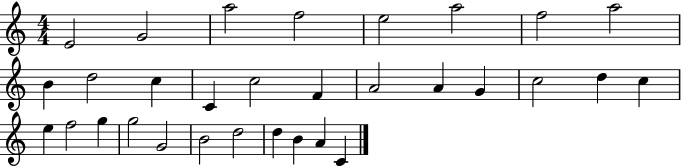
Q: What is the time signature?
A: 4/4